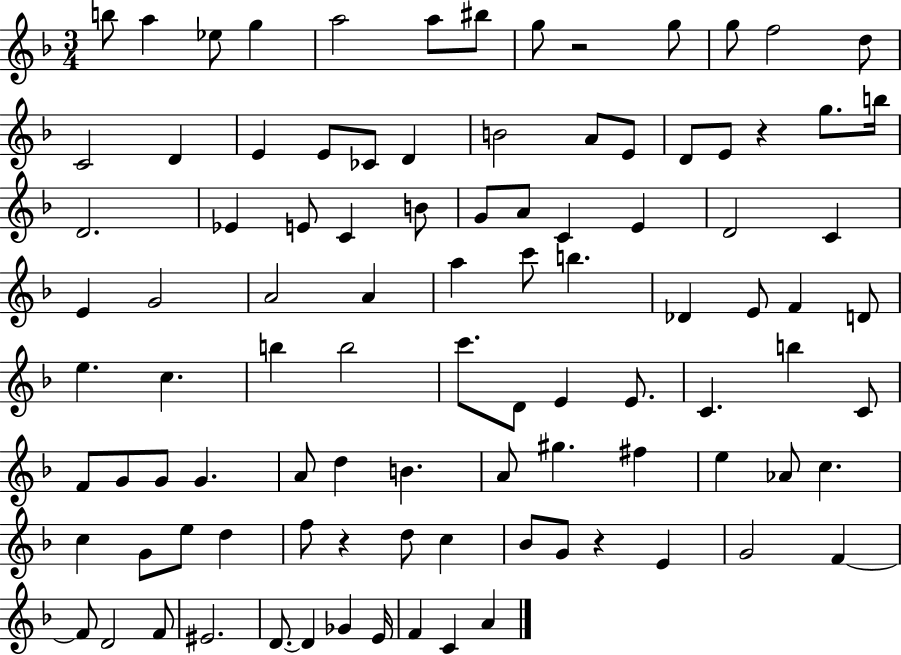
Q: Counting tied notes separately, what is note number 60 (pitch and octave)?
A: G4